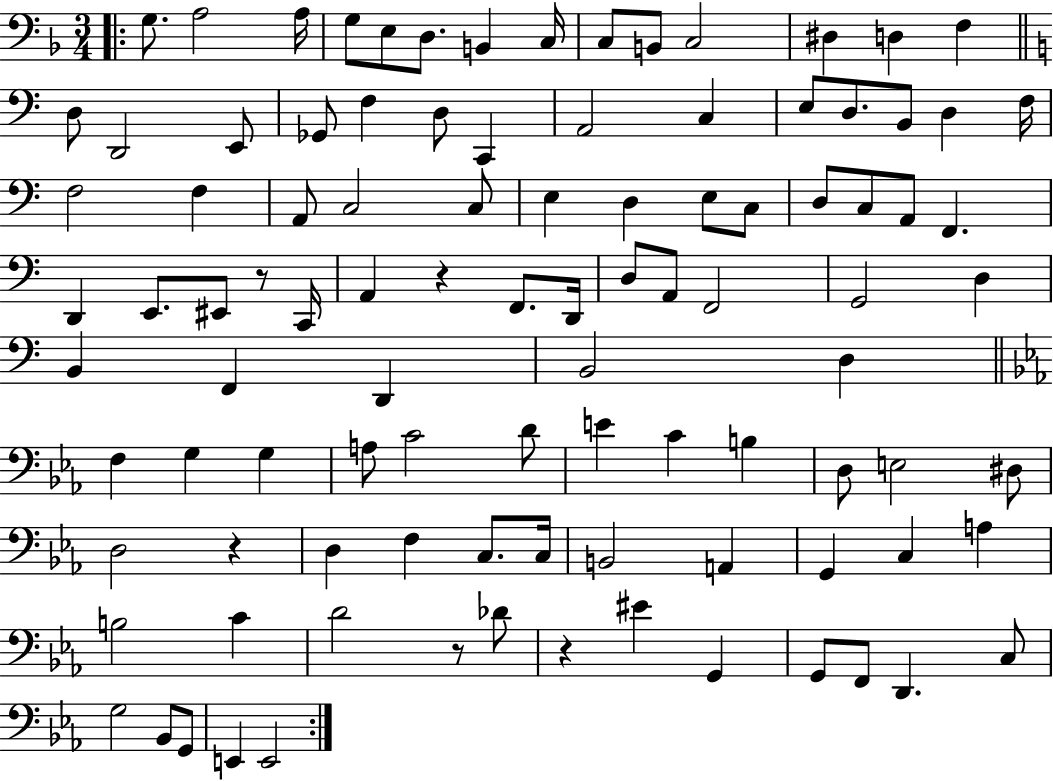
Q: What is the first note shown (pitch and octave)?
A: G3